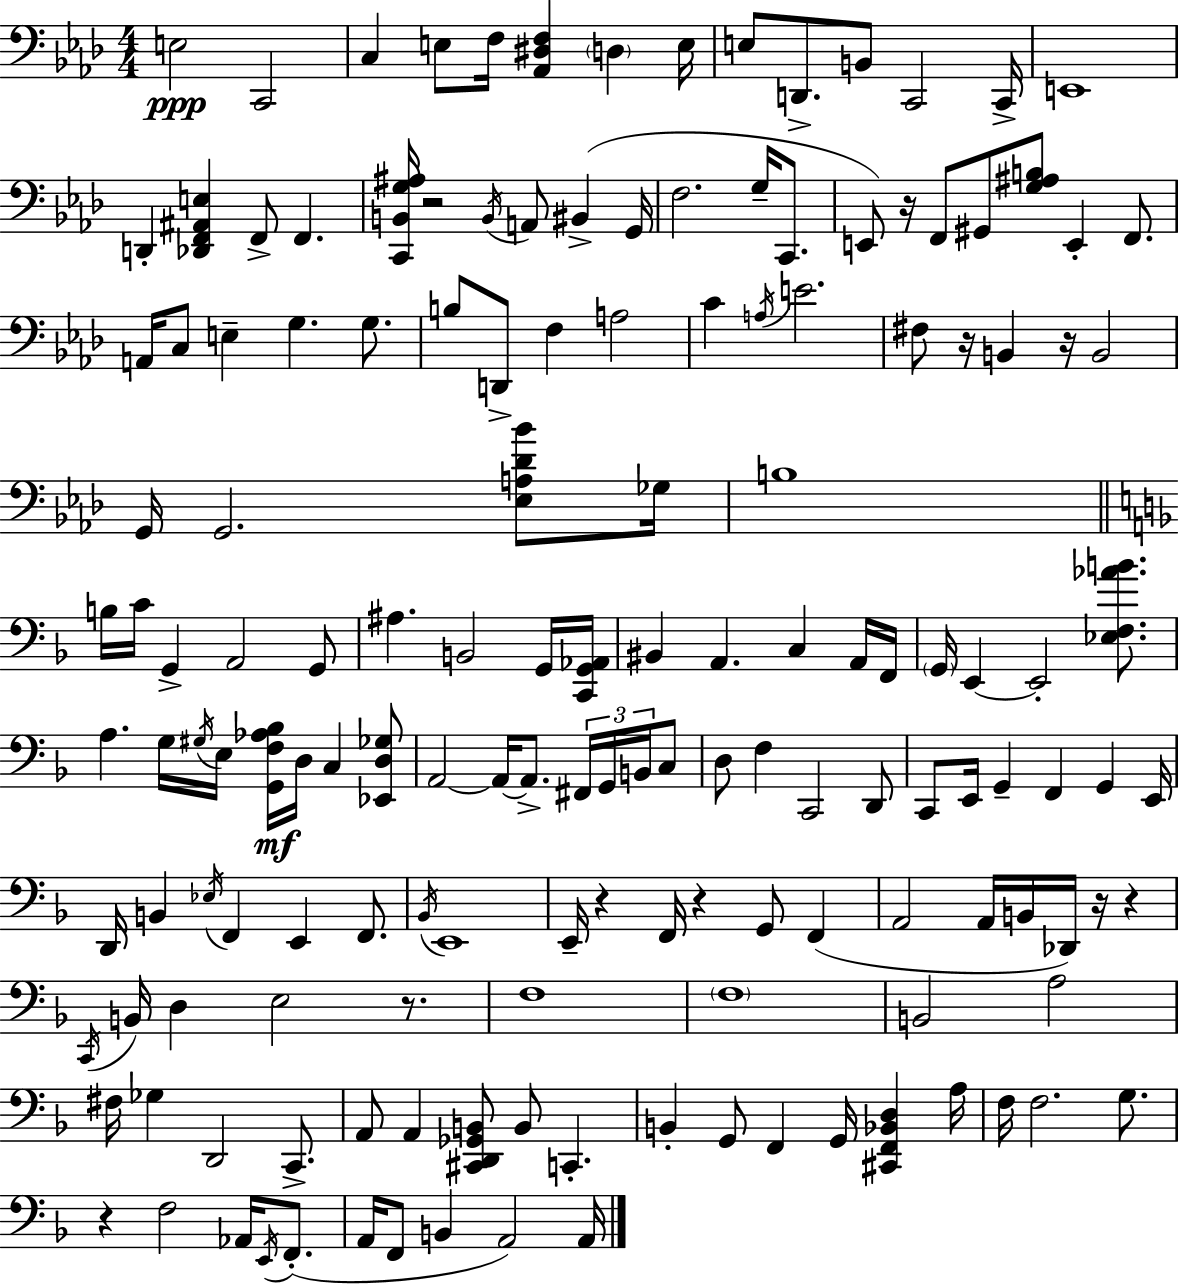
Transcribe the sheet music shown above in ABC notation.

X:1
T:
M:4/4
L:1/8
K:Fm clef=bass
!ppp!=E,4 C,,4 | C,2 =E, F,/2 [A,,^D,F,]2 =D,2 =E,/2 | =E, !accent!=D,,3/2 =B,, C,,4 !accent!C,,/2 | =E,,8 |
.=D,,2 [_D,,F,,^A,,=E,]2 !accent!F,, F,,3 | [C,,=B,,G,^A,]/2 z4 {/=B,,/2} =A,, (!accent!^B,,2 G,,/2 | F,6 !tenuto!G,/2 C,,3/2 | =E,,) z/2 F,, ^G,, [=G,^A,=B,] .=E,,2 F,,3/2 |
=A,,/2 C, !tenuto!=E,2 G,3 G,3/2 | =B, !accent!=D,, F,2 =A,4 | C2 {/=A,/2} =E6 | ^F, z/2 =B,,2 z/2 =B,,4 |
G,,/2 G,,6 [E,=A,DB] _G,/2 | =B,8 ||
K:Dm clef=bass
=B,/2 C/2 !accent!G,,2 A,,4 G,, | ^A,3 =B,,4 G,,/2 [C,,G,,_A,,]/2 | ^B,,2 A,,3 C,2 A,,/2 F,,/2 | G,,/2 E,,2- .E,,4 [_E,F,_A=B]3/2 |
A,3 G,/2 {/^G,/2} E,/2 !mf![=G,,F,_A,B,]/2 D,/2 C,2 [_E,,D,_G,] | A,,4- A,,/2- !accent!A,,3/2 (3^F,,/2 G,,/2 =B,,/2 C, | D, F,2 C,,4 D,, | C,, E,,/2 !tenuto!G,,2 F,,2 G,,2 E,,/2 |
D,,/2 =B,,2 {/_E,/2} F,,2 =E,,2 F,,3/2 | {/B,,/2} E,,8 | !tenuto!E,,/2 z2 F,,/2 z2 G,, (F,,2 | A,,4 A,,/2 =B,,/2 _D,,/2) z/2 z2 |
{/C,,/2} =B,,/2 D,2 E,4 z3/2 | F,8 | F,8 | =B,,4 A,4 |
^F,/2 _G,2 D,,4 !accent!C,,3/2 | A,, A,,2 [^C,,D,,_G,,=B,,] =B,, .=C,,3 | .=B,,2 G,, F,,2 G,,/2 [^C,,F,,_B,,D,]2 A,/2 | F,/2 F,6 G,3/2 |
z2 F,4 _A,,/2 {/E,,/2} (.F,,3/2 | A,,/2 F,, =B,,2 A,,4) A,,/2 |]